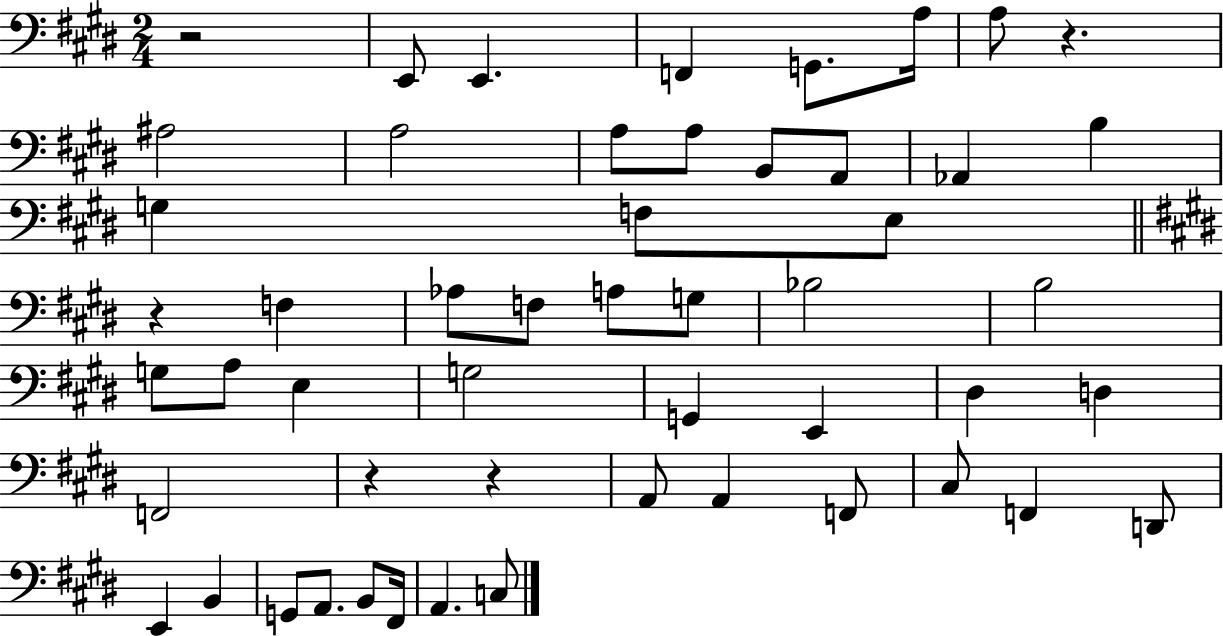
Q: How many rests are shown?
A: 5